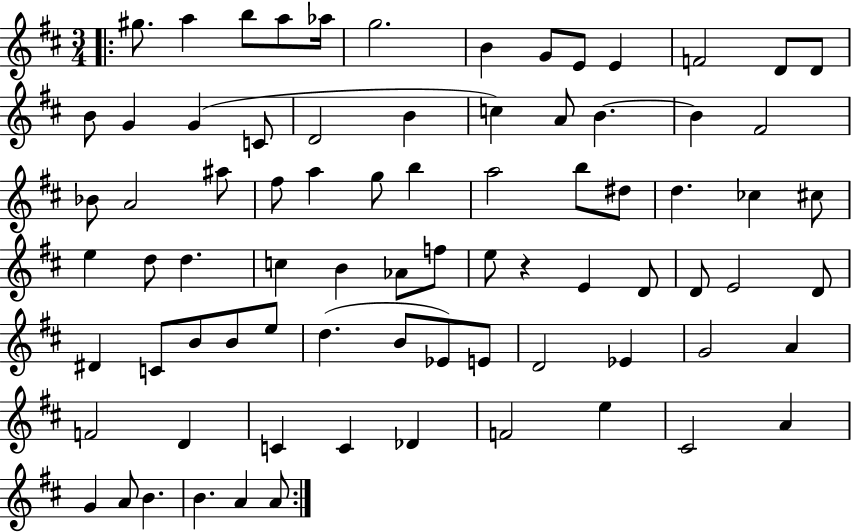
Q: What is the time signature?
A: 3/4